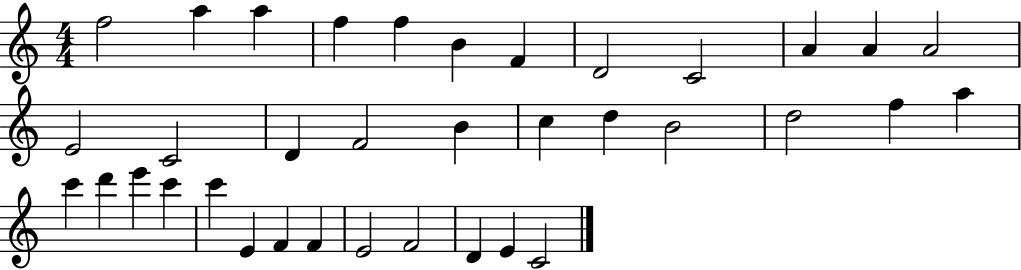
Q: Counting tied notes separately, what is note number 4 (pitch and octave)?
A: F5